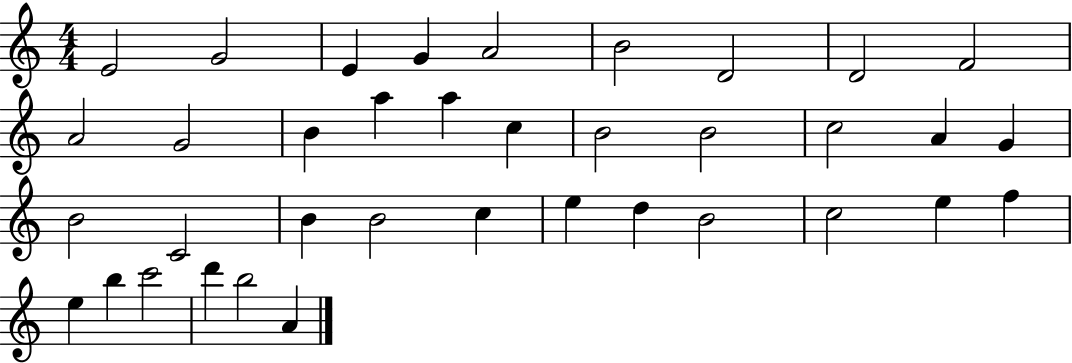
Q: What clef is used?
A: treble